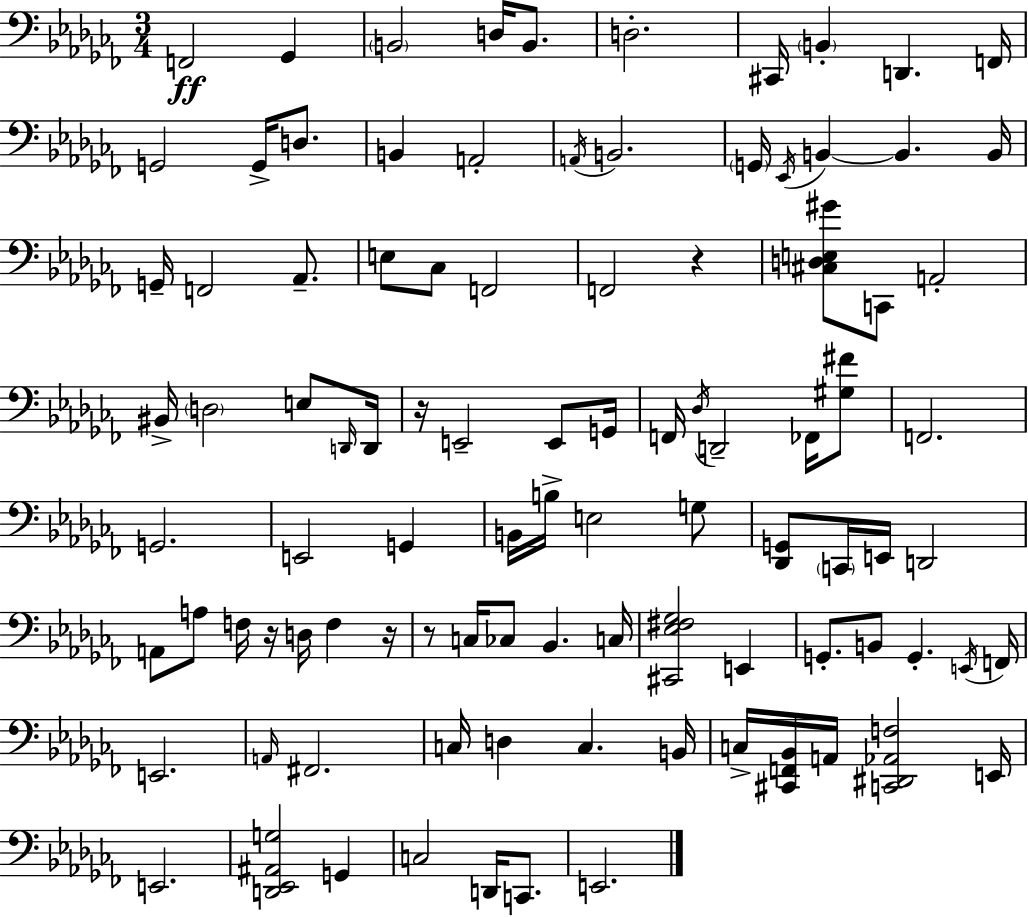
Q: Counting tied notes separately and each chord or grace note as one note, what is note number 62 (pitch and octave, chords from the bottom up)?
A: F3